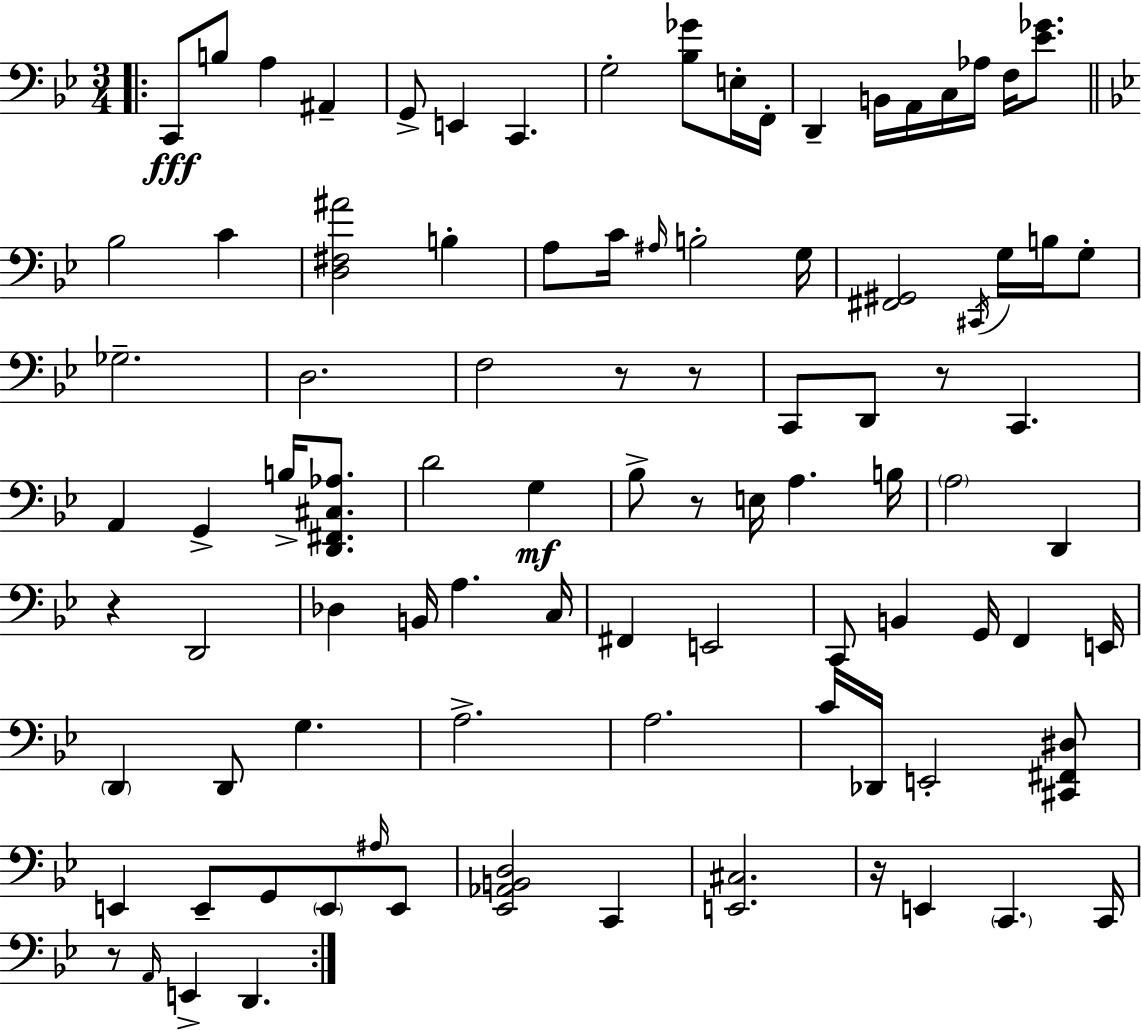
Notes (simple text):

C2/e B3/e A3/q A#2/q G2/e E2/q C2/q. G3/h [Bb3,Gb4]/e E3/s F2/s D2/q B2/s A2/s C3/s Ab3/s F3/s [Eb4,Gb4]/e. Bb3/h C4/q [D3,F#3,A#4]/h B3/q A3/e C4/s {A#3/s} B3/h G3/s [F#2,G#2]/h {C#2/s} G3/s B3/s G3/e Gb3/h. D3/h. F3/h R/e R/e C2/e D2/e R/e C2/q. A2/q G2/q B3/s [D2,F#2,C#3,Ab3]/e. D4/h G3/q Bb3/e R/e E3/s A3/q. B3/s A3/h D2/q R/q D2/h Db3/q B2/s A3/q. C3/s F#2/q E2/h C2/e B2/q G2/s F2/q E2/s D2/q D2/e G3/q. A3/h. A3/h. C4/s Db2/s E2/h [C#2,F#2,D#3]/e E2/q E2/e G2/e E2/e {A#3/s} E2/e [Eb2,Ab2,B2,D3]/h C2/q [E2,C#3]/h. R/s E2/q C2/q. C2/s R/e {A2/s} E2/q D2/q.